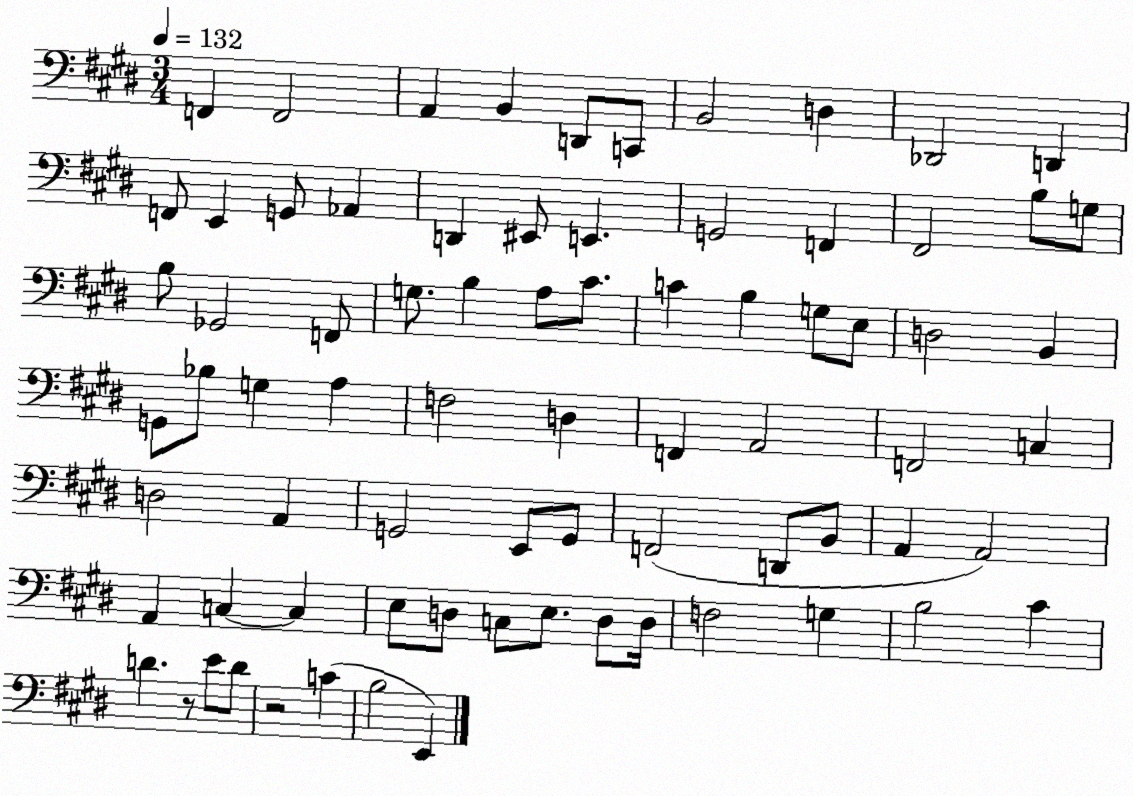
X:1
T:
M:3/4
L:1/8
Q:1/4=132
K:E clef=bass
=F,,2 =F,,4 | A,,2 B,,2 =D,, =C,, | B,,4 =D,2 | _D,,4 =D,,2 |
=F,, E,,2 =G,, _A,,2 | =D,,2 ^E,, =E,,3 | =G,,4 =F,,2 | F,,4 B, =G, |
B, _G,,4 =F,, | =G,3/2 B,2 A, C3/2 | =C2 B,2 =G, E, | =D,4 B,,2 |
=G,, _B, =G,2 A,2 | =F,4 =D,2 | =F,,2 A,,4 | =F,,4 =C,2 |
=D,4 A,,2 | =G,,4 E,, =G,, | (=F,,4 =D,, B,, | A,,2 A,,4) |
A,,2 =C,2- =C,2 | E, =D, =C, E,3/2 =D, =D,/2 | =F,4 =G,2 | B,4 C2 |
=D3 z E =D | z4 (=C2 | B,4 E,,2) |]